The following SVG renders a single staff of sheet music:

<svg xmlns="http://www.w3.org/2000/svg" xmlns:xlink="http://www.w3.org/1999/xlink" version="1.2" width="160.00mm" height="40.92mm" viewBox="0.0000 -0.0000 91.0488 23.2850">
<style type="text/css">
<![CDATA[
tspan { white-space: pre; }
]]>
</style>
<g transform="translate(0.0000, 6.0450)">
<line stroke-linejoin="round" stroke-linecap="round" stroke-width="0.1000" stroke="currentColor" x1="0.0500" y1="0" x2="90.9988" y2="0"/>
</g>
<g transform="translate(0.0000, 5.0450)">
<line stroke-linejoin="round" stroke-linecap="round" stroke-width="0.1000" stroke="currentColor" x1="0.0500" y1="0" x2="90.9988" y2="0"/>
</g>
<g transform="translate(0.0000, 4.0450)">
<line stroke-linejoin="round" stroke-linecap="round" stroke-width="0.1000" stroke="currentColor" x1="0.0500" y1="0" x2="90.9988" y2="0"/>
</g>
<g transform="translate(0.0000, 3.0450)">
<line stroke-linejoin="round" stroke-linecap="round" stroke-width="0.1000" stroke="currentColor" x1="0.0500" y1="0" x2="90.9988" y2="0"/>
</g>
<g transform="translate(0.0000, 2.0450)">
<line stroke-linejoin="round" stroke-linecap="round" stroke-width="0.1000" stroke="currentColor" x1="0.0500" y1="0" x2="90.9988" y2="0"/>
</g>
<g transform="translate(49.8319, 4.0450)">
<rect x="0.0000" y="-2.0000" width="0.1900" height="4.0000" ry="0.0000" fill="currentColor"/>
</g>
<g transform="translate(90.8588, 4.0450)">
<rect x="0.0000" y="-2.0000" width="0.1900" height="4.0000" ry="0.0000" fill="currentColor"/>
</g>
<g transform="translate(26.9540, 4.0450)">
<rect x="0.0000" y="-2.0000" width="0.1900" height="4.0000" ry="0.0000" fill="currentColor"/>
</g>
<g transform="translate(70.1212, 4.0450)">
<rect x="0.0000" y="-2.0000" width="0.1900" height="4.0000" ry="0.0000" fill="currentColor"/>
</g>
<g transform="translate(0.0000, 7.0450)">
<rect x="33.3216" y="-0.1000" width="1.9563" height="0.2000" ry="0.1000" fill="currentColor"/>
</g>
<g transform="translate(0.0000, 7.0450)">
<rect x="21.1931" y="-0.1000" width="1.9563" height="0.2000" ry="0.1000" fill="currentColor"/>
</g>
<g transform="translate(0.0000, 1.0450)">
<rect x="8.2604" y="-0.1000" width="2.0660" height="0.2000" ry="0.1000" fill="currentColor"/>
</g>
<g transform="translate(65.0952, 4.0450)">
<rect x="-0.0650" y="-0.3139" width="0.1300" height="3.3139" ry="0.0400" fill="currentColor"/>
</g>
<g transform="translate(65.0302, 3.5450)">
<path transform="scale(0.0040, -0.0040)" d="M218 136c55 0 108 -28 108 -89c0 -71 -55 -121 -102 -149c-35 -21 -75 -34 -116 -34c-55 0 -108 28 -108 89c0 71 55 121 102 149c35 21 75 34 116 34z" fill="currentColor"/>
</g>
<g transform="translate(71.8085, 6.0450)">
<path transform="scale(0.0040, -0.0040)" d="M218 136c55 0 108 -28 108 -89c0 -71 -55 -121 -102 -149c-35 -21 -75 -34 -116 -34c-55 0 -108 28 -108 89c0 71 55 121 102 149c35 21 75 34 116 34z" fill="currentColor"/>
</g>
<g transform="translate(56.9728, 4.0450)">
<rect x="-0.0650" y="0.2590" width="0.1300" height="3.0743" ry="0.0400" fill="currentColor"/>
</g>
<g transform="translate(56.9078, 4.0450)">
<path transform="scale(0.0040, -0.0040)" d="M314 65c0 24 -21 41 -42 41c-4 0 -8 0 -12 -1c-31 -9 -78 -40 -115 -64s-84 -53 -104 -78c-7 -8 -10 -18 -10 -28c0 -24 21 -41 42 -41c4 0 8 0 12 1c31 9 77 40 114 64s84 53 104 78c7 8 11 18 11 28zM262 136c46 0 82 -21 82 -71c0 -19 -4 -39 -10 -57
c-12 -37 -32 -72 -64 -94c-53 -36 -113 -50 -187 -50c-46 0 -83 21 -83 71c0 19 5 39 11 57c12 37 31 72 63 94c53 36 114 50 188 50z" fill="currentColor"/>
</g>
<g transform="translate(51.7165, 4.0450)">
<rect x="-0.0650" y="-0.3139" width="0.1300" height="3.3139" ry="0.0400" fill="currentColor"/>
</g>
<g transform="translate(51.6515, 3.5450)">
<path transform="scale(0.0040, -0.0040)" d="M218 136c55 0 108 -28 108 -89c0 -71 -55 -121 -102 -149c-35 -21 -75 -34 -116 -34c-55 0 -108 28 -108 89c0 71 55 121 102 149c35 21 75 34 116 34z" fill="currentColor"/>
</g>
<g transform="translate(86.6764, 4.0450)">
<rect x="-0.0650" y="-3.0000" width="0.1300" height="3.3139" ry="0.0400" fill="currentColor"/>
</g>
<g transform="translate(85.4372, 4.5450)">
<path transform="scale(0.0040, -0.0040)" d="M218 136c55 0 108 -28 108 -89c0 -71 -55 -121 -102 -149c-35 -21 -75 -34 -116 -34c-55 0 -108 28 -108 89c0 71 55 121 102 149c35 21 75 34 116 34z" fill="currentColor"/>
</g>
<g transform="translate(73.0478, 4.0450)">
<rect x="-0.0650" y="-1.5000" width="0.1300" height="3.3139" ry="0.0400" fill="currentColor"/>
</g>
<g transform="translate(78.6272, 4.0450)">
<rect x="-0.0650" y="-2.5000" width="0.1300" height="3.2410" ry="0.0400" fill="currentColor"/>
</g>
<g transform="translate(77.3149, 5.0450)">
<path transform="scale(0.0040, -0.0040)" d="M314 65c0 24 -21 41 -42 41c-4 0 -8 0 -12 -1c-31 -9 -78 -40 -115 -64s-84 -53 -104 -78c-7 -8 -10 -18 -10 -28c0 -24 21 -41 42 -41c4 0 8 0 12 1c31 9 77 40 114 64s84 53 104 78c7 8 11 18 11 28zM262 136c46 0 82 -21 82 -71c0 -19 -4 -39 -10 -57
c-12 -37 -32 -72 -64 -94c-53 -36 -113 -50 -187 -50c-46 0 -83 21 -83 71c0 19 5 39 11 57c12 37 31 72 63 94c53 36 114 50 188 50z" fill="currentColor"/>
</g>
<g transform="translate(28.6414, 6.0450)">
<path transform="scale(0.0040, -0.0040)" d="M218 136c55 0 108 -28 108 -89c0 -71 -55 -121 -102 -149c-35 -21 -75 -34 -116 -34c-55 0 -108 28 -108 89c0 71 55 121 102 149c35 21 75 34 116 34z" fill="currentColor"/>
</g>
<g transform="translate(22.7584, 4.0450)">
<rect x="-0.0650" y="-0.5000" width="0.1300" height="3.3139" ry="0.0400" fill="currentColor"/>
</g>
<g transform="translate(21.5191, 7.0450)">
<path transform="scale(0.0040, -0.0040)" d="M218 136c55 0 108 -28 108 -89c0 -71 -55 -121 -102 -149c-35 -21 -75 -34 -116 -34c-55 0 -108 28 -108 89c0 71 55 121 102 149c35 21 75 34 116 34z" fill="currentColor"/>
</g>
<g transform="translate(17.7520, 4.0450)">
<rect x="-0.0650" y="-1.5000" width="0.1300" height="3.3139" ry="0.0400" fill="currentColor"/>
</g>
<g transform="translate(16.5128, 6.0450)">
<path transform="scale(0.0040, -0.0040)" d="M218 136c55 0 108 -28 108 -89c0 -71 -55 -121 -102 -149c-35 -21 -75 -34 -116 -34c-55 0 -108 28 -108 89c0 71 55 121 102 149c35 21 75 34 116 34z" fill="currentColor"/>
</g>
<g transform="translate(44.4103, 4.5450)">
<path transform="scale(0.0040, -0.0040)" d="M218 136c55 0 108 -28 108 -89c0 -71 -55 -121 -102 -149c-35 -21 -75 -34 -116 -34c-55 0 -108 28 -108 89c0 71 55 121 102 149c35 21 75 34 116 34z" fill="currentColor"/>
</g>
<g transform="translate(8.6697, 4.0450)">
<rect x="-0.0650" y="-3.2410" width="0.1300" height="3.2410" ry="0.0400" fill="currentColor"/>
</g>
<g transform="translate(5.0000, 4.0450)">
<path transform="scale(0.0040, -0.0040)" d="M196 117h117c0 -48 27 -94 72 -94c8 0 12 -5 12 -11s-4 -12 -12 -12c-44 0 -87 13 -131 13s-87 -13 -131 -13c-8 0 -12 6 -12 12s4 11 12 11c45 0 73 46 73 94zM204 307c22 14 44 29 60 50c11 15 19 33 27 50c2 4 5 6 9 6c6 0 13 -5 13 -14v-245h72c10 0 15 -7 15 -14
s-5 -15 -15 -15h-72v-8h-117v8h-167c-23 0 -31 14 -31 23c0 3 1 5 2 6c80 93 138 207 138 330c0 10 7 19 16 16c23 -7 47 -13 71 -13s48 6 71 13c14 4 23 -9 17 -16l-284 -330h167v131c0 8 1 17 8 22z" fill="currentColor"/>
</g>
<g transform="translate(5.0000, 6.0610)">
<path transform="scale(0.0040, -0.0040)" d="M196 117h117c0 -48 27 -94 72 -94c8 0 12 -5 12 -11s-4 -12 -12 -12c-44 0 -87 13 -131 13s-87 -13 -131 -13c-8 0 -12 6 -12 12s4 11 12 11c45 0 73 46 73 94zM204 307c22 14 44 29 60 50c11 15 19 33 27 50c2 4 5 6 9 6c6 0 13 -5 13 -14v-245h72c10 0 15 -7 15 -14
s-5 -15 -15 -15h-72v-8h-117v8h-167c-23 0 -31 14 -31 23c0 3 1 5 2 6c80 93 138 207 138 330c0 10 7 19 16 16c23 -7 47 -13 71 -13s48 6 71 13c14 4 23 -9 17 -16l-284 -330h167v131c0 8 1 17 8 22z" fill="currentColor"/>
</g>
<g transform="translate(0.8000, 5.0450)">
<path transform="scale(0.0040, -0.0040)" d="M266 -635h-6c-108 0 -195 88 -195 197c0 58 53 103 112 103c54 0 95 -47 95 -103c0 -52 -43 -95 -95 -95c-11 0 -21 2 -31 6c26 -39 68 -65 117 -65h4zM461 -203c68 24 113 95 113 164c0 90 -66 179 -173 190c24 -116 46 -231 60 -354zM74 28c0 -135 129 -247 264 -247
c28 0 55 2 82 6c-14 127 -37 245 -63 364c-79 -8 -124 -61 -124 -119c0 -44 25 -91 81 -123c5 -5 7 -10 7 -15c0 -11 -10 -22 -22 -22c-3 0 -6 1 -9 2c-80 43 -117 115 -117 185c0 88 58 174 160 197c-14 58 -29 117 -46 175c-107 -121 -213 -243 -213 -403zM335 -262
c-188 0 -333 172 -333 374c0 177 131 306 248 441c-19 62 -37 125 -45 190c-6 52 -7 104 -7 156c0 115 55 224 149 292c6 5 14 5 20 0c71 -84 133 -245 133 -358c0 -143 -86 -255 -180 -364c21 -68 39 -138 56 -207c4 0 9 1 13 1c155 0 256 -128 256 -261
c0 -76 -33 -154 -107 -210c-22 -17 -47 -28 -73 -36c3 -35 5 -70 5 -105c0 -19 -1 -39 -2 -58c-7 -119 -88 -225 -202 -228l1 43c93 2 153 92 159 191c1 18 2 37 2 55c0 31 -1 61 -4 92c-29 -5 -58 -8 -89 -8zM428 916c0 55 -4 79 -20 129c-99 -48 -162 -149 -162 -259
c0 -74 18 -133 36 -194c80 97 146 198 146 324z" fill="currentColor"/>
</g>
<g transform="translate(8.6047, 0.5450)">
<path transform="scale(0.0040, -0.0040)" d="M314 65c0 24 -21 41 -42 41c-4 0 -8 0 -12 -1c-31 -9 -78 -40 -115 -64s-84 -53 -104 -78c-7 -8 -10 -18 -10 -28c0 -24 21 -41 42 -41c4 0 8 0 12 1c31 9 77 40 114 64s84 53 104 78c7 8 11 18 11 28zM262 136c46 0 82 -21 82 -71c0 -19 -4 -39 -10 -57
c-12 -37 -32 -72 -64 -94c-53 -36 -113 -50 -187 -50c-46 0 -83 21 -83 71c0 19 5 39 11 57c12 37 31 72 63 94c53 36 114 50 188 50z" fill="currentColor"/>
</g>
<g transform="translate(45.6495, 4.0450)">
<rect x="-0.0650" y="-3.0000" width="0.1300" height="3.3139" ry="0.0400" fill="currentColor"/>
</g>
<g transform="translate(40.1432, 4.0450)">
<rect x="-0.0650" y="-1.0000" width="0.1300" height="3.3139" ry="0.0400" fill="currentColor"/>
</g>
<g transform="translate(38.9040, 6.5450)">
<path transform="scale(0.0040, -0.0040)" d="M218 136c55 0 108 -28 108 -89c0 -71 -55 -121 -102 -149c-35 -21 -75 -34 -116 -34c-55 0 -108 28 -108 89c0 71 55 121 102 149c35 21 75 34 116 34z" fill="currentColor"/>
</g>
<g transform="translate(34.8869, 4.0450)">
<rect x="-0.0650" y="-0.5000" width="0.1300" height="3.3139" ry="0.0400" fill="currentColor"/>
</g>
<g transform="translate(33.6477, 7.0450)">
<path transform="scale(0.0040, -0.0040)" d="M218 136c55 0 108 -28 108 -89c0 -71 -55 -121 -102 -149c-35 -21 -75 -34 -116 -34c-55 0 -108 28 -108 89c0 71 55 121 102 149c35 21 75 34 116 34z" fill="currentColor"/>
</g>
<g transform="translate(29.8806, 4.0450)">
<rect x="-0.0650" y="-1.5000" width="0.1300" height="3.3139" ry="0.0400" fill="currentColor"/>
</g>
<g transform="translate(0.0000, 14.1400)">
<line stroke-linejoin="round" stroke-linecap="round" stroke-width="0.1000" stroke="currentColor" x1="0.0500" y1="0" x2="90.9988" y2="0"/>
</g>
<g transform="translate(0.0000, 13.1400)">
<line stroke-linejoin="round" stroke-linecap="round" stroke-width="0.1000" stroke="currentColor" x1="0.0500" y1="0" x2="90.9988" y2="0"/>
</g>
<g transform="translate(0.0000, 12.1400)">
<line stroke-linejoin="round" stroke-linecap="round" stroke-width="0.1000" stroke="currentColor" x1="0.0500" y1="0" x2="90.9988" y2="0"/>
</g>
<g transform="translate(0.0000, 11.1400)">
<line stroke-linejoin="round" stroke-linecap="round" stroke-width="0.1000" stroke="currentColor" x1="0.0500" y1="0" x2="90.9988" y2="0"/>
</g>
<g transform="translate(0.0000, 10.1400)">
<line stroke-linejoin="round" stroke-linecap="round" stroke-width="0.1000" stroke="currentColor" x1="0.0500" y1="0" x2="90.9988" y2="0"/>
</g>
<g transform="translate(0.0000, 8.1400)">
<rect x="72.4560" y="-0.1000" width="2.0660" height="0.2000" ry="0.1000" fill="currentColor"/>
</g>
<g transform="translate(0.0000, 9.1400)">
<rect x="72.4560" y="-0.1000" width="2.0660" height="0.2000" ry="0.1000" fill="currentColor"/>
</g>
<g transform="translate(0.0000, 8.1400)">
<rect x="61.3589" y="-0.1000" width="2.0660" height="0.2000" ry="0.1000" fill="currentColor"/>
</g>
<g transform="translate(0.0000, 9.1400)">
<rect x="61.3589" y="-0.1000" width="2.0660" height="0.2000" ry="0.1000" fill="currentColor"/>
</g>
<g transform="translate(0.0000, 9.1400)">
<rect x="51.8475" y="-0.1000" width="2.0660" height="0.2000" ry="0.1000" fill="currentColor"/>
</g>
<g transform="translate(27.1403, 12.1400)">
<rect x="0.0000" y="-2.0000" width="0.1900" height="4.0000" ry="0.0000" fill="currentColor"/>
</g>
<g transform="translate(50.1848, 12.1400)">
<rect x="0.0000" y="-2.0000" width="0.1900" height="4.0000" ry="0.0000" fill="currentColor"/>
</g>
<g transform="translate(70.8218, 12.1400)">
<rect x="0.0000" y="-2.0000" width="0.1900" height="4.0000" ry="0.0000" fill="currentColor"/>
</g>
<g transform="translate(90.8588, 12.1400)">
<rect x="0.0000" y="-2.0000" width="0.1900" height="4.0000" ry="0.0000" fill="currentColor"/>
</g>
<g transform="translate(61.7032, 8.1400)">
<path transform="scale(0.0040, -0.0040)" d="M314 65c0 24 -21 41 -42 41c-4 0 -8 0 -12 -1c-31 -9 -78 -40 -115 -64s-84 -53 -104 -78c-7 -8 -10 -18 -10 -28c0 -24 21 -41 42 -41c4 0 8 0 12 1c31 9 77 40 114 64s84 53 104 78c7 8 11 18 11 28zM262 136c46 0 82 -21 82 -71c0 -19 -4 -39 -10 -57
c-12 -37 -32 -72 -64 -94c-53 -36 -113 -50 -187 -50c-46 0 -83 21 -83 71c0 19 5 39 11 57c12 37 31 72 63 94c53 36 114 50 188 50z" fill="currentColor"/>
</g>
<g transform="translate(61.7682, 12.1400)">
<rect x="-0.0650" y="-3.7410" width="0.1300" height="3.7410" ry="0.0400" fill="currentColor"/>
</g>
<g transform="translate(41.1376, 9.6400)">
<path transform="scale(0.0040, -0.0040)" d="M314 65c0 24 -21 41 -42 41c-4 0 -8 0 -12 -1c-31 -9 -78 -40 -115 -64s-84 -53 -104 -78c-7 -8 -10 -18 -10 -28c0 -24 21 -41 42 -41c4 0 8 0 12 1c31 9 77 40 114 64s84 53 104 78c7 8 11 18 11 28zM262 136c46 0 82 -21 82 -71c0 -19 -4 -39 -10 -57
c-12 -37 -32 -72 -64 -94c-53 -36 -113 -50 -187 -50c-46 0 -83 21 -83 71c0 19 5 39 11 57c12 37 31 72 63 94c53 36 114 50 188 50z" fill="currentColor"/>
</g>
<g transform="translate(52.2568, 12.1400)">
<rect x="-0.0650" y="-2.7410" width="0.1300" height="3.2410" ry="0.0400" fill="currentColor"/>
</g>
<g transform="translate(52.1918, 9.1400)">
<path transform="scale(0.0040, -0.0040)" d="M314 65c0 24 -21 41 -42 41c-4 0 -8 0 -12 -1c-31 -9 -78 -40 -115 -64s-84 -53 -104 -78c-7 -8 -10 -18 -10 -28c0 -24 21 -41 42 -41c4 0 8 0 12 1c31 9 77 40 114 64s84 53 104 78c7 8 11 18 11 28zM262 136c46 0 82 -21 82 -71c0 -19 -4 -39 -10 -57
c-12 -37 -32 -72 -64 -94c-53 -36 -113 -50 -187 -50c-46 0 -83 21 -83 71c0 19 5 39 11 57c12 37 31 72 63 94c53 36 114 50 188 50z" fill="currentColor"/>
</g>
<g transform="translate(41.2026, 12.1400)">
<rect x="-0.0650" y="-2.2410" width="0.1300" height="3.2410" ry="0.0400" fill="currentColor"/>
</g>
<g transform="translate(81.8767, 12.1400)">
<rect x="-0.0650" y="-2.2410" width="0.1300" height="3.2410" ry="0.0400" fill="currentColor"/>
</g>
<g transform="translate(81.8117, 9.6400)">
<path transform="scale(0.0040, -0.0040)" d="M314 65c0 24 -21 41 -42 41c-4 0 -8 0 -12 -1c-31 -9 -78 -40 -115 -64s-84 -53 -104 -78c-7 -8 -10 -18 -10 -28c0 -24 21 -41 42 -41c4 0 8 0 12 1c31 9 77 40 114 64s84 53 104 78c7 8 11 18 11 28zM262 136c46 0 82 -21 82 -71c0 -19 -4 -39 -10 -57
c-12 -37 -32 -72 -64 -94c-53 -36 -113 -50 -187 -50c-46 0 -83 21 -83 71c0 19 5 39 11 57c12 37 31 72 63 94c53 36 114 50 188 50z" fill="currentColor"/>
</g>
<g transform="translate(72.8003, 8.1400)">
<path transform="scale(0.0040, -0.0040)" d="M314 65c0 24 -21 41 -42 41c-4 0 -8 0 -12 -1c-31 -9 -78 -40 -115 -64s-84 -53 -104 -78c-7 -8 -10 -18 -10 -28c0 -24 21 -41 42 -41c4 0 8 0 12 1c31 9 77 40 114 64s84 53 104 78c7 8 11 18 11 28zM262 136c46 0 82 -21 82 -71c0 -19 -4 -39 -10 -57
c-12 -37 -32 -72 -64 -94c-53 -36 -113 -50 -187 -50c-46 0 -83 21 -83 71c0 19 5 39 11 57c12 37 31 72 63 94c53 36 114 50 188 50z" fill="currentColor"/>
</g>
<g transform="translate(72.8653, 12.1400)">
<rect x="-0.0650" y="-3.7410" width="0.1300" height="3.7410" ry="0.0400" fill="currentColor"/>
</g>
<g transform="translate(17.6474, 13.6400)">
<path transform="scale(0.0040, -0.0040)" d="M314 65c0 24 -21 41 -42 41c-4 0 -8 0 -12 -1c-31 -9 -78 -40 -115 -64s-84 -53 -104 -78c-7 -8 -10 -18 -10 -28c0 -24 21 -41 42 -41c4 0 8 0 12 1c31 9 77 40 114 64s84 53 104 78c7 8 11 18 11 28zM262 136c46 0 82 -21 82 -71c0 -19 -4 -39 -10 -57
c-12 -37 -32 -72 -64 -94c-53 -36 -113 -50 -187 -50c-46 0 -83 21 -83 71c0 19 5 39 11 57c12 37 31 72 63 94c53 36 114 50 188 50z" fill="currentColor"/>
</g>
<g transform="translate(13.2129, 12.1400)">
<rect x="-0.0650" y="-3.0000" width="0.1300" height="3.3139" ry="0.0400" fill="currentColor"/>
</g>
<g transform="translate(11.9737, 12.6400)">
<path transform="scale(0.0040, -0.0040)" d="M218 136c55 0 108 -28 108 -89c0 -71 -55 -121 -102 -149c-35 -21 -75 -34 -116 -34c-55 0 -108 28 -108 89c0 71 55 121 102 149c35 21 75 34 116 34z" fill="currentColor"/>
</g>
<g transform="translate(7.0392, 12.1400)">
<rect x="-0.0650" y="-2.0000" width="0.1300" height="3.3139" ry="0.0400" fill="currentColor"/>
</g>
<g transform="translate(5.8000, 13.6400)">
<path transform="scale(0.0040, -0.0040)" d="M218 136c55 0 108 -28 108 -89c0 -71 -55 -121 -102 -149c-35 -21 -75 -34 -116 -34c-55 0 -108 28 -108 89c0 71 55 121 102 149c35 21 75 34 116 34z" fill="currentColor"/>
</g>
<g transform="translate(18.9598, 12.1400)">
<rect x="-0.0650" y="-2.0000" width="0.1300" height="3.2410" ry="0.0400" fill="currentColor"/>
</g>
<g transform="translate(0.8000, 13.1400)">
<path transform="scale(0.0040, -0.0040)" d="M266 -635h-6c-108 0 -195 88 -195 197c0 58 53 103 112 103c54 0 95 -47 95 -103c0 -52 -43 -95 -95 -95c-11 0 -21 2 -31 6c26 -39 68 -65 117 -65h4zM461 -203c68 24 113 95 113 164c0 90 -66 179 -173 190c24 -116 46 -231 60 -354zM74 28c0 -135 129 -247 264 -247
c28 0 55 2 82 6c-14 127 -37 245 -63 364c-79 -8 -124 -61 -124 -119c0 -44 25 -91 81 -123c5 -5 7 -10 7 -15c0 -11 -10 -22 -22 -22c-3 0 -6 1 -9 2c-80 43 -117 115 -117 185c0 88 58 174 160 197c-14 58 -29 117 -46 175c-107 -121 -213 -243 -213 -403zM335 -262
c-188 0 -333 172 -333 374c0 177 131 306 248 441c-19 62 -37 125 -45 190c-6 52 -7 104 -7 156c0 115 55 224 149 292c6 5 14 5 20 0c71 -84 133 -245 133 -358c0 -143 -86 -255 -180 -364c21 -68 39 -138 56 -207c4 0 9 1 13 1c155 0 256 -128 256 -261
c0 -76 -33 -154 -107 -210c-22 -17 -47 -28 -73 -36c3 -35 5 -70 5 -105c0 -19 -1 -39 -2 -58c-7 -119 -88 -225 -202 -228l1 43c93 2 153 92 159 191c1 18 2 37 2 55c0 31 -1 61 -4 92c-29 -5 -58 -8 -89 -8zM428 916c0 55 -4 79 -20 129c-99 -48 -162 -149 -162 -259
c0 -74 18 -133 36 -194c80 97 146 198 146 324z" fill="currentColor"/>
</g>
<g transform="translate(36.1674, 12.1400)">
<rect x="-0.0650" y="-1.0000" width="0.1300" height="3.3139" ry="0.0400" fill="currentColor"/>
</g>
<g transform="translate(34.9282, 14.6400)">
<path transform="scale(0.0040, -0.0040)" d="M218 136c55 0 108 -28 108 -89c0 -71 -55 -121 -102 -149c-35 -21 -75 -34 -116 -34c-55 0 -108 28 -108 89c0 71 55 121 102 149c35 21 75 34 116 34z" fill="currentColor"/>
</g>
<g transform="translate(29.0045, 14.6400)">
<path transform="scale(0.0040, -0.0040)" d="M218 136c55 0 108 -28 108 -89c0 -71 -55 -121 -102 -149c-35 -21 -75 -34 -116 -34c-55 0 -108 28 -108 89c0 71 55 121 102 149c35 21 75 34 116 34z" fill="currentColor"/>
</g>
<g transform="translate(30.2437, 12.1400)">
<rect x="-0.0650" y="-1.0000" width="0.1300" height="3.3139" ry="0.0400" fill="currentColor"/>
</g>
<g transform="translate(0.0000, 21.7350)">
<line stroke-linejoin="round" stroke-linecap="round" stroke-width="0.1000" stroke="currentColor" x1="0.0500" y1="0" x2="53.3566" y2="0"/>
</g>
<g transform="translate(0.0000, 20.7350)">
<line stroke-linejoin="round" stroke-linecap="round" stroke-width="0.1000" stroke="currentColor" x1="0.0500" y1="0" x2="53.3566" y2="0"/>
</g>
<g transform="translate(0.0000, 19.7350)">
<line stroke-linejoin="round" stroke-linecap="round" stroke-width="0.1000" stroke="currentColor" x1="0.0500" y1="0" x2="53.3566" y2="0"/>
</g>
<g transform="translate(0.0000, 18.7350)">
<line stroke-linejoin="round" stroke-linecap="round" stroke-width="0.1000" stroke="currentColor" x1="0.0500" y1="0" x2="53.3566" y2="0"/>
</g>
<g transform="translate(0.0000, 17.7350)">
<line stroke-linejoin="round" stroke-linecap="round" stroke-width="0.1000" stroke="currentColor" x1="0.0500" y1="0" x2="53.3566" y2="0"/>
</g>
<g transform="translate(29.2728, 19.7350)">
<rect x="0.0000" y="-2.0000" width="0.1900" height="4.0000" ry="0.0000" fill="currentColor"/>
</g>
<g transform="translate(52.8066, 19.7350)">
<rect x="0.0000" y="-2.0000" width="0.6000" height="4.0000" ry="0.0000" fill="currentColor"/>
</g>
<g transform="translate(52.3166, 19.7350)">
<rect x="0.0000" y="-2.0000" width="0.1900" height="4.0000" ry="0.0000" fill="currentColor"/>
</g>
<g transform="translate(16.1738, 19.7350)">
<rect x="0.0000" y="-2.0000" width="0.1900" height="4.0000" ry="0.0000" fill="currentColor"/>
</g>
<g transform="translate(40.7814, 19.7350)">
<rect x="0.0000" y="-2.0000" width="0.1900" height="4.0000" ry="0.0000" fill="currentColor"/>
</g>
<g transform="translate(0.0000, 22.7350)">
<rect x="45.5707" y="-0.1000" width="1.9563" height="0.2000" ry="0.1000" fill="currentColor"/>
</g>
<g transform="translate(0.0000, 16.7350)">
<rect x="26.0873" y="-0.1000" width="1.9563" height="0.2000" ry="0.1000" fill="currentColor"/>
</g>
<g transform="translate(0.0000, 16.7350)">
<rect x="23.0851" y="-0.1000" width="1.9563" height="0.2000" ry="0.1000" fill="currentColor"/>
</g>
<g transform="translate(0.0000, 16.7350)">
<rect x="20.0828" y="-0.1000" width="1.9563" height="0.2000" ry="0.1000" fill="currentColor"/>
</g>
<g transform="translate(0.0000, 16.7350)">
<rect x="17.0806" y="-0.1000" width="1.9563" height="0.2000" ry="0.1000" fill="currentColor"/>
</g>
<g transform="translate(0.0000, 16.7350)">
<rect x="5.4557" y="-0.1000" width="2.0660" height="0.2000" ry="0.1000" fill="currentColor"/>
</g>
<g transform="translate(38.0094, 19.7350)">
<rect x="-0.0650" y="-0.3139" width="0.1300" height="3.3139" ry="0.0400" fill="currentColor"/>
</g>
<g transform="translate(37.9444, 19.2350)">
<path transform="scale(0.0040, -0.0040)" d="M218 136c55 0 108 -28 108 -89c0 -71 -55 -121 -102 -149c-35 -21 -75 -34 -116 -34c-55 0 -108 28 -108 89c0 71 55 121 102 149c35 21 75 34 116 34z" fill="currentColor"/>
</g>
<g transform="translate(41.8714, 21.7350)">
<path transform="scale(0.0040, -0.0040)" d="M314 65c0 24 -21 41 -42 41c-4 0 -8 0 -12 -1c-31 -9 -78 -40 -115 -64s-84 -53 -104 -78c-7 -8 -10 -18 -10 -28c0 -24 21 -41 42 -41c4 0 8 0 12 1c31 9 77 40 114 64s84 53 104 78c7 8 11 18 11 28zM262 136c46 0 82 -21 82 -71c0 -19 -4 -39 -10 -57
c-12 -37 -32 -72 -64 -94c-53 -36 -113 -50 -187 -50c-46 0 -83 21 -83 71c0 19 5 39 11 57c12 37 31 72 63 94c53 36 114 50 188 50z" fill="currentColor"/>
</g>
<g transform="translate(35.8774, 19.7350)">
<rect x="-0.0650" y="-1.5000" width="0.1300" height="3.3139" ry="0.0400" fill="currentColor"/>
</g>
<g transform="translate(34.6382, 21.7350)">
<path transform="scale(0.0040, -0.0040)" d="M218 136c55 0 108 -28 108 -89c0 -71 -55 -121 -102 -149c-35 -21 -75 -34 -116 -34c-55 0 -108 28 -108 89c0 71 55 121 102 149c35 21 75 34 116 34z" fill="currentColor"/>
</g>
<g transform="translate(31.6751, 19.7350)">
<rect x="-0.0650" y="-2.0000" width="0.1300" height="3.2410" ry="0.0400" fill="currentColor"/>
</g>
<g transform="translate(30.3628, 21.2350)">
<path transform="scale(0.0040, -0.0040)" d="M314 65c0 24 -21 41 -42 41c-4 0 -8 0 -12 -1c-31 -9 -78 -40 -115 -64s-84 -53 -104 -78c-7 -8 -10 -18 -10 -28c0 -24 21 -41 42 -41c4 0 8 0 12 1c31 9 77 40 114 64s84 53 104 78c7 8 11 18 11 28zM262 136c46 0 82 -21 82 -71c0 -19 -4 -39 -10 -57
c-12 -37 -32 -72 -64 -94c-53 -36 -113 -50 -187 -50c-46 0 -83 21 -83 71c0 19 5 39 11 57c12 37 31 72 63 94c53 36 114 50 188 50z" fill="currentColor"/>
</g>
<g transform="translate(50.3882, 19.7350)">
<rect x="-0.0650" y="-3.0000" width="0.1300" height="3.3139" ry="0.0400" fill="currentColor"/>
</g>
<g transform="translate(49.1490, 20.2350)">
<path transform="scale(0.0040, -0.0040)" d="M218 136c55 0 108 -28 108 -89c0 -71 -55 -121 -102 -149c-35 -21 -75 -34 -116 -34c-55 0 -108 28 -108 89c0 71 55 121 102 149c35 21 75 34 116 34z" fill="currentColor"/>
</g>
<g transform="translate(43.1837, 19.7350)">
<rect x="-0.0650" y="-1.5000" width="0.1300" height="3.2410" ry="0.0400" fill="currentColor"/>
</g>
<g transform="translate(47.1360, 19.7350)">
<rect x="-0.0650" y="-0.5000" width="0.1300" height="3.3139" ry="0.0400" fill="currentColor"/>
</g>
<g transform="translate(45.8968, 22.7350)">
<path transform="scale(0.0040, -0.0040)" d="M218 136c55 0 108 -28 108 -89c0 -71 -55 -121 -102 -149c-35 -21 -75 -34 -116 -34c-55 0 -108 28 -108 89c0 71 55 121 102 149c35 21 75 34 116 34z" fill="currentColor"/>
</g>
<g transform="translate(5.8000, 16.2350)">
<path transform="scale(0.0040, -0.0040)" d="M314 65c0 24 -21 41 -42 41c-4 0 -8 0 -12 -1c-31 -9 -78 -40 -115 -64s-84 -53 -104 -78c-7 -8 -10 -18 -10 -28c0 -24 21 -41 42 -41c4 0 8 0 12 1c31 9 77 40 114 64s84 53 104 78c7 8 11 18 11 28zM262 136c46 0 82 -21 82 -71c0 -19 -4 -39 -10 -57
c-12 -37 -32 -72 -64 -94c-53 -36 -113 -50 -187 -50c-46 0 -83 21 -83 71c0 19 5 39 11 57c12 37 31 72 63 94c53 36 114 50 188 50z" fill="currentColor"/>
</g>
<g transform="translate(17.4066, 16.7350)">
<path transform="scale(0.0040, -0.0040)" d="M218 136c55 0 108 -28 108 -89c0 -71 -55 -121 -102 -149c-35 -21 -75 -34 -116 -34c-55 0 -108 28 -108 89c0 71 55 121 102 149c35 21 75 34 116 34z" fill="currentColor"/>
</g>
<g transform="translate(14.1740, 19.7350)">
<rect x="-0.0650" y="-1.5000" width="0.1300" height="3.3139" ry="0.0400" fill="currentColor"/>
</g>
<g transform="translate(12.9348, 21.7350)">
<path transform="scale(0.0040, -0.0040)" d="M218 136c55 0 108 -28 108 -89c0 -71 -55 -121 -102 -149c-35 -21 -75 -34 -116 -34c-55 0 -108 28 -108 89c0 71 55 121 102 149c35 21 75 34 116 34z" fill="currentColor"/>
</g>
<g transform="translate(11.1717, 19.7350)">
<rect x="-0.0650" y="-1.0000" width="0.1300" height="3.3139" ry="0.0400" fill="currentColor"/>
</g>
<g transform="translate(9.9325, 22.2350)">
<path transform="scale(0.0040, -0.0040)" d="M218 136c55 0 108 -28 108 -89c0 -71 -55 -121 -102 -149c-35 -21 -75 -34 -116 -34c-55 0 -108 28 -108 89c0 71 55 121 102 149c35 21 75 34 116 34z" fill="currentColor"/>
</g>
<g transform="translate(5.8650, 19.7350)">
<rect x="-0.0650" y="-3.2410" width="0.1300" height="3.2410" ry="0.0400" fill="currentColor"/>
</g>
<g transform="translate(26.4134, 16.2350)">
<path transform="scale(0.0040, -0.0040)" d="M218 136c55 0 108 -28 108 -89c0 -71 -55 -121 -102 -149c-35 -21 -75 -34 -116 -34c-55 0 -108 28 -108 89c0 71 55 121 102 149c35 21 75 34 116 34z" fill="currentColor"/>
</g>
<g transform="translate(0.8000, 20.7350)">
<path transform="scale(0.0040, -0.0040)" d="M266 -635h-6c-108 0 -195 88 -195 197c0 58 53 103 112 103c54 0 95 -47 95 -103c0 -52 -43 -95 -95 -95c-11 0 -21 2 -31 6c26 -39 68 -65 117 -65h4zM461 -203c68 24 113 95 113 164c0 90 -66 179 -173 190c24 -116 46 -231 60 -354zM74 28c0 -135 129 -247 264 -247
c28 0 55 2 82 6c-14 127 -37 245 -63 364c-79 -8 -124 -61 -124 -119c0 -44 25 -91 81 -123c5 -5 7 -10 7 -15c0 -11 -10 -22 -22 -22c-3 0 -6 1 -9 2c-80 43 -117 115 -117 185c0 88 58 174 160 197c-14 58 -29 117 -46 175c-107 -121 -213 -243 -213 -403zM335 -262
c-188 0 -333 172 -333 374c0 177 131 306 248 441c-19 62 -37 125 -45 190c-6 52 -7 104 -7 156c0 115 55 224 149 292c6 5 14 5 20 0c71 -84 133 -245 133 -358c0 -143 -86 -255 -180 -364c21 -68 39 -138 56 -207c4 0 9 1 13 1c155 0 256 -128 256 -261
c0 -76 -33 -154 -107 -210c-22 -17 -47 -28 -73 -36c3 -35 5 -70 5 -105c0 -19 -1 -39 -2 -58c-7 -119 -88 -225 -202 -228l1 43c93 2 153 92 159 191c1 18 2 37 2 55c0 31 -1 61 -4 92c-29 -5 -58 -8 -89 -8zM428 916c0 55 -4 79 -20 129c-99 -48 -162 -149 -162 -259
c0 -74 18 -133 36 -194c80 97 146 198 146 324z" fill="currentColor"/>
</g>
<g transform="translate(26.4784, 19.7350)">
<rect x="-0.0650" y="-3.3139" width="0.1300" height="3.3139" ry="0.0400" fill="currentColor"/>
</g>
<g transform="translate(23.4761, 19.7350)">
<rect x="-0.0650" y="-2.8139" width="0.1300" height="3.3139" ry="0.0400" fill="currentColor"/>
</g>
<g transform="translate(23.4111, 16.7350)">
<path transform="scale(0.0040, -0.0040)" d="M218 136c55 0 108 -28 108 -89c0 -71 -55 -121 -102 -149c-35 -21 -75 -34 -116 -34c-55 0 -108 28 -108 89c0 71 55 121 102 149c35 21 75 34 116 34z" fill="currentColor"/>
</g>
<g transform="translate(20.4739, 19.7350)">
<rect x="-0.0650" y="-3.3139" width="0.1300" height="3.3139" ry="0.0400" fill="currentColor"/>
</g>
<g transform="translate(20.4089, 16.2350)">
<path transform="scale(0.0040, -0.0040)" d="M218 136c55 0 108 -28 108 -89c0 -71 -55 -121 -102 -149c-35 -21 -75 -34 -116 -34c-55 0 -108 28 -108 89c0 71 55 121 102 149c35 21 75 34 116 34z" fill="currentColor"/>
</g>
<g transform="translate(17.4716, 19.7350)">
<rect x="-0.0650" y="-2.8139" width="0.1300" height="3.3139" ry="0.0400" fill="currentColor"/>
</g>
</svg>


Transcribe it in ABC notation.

X:1
T:
M:4/4
L:1/8
K:C
b4 E2 C2 | E2 C2 D2 A2 | c2 B4 c2 | E2 G4 A2 |
F2 A2 F4 | D2 D2 g4 | a4 c'4 | c'4 g4 |
b4 D2 E2 | a2 b2 a2 b2 | F4 E2 c2 | E4 C2 A2 |]